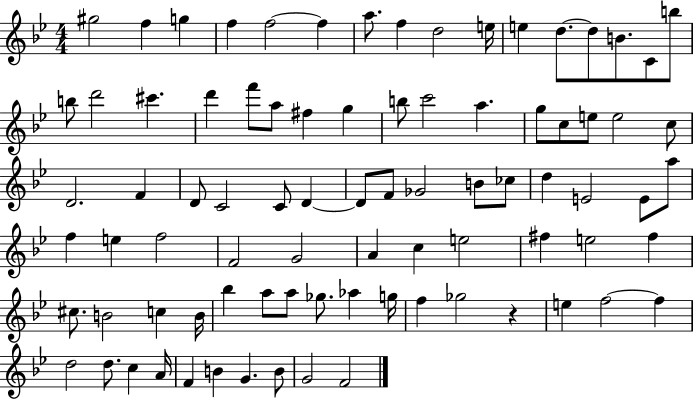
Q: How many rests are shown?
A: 1